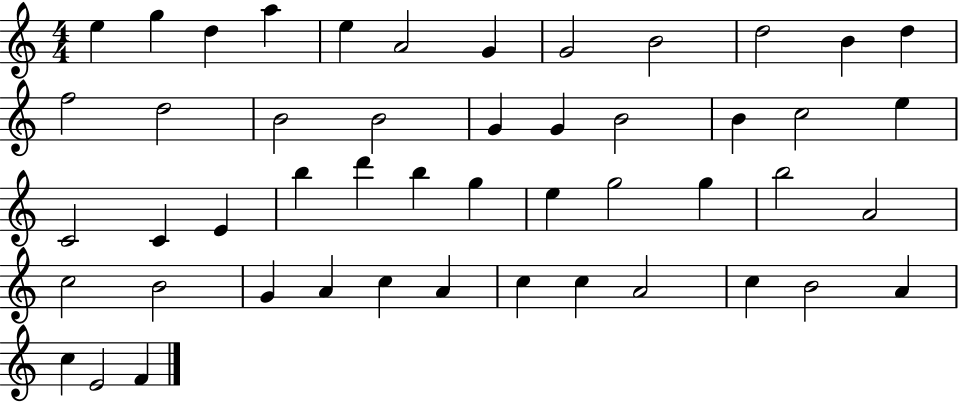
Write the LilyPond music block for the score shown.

{
  \clef treble
  \numericTimeSignature
  \time 4/4
  \key c \major
  e''4 g''4 d''4 a''4 | e''4 a'2 g'4 | g'2 b'2 | d''2 b'4 d''4 | \break f''2 d''2 | b'2 b'2 | g'4 g'4 b'2 | b'4 c''2 e''4 | \break c'2 c'4 e'4 | b''4 d'''4 b''4 g''4 | e''4 g''2 g''4 | b''2 a'2 | \break c''2 b'2 | g'4 a'4 c''4 a'4 | c''4 c''4 a'2 | c''4 b'2 a'4 | \break c''4 e'2 f'4 | \bar "|."
}